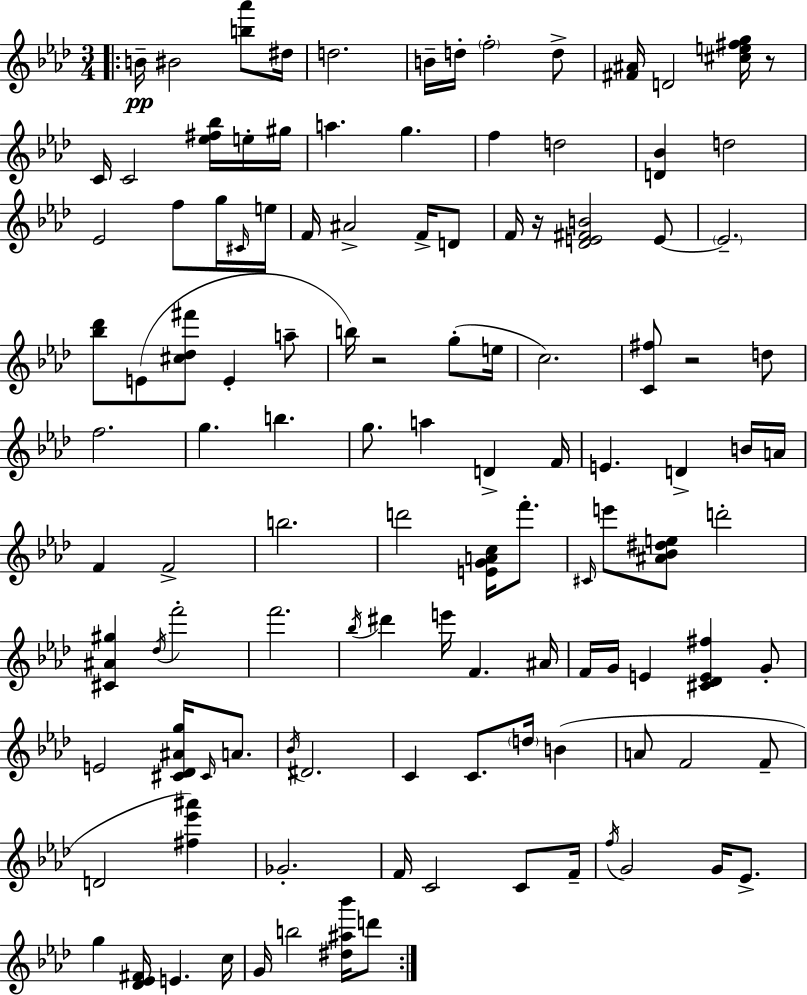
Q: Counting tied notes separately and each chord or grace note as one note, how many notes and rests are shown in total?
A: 118